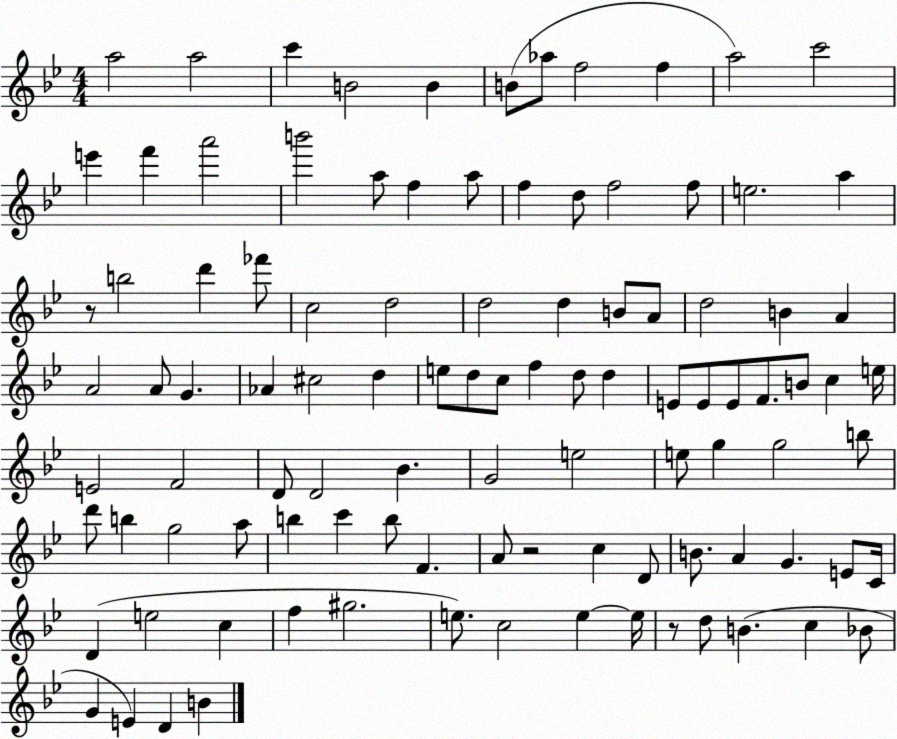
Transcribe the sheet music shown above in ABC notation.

X:1
T:
M:4/4
L:1/8
K:Bb
a4 a4 | c'2 =B4 =B2 | (=B _a f4 f2 | a4) c'4 |
=e'2 f'2 a'4 | =b'4 a f2 a | f2 d f4 f | =e6 a2 |
z =b4 d'2 _f' | c4 d4 | d4 d2 =B A | d4 =B2 A2 |
A4 A G3 | _A2 ^c4 d2 | =e d c f2 d d2 | =E =E =E F3/2 =B c2 =e/2 |
=E4 F4 | D D4 B3 | G4 =e4 | =e g2 g4 =b |
d' =b2 g4 a | =b2 c'2 =b F3 | A z4 c2 D | =B3/2 A2 G3 =E C/2 |
(D2 =e4 c2 | f2 ^g6 | =e3/2) c4 =e2- =e/2 | z d (=B3 c2 _B |
G2 =E2) D2 =B2 |]